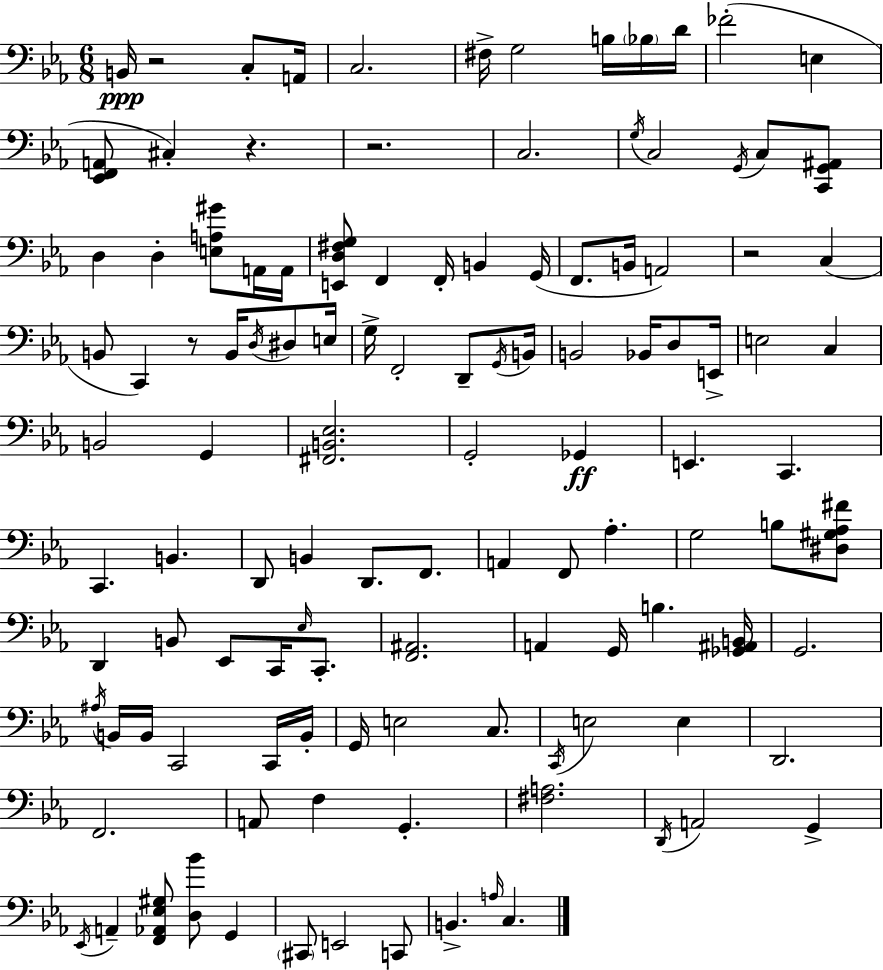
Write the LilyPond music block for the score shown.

{
  \clef bass
  \numericTimeSignature
  \time 6/8
  \key ees \major
  b,16\ppp r2 c8-. a,16 | c2. | fis16-> g2 b16 \parenthesize bes16 d'16 | fes'2-.( e4 | \break <ees, f, a,>8 cis4-.) r4. | r2. | c2. | \acciaccatura { g16 } c2 \acciaccatura { g,16 } c8 <c, g, ais,>8 | \break d4 d4-. <e a gis'>8 a,16 a,16 | <e, d fis g>8 f,4 f,16-. b,4 g,16( | f,8. b,16 a,2) | r2 c4( | \break b,8 c,4) r8 b,16 \acciaccatura { d16 } dis8 e16 | g16-> f,2-. d,8-- \acciaccatura { g,16 } b,16 | b,2 bes,16 d8 e,16-> | e2 c4 | \break b,2 g,4 | <fis, b, ees>2. | g,2-. ges,4\ff | e,4. c,4. | \break c,4. b,4. | d,8 b,4 d,8. f,8. | a,4 f,8 aes4.-. | g2 b8 <dis gis aes fis'>8 | \break d,4 b,8 ees,8 c,16 \grace { ees16 } c,8.-. | <f, ais,>2. | a,4 g,16 b4. <ges, ais, b,>16 | g,2. | \break \acciaccatura { ais16 } b,16 b,16 c,2 c,16 b,16-. | g,16 e2 c8. | \acciaccatura { c,16 } e2 e4 | d,2. | \break f,2. | a,8 f4 g,4.-. | <fis a>2. | \acciaccatura { d,16 } a,2 g,4-> | \break \acciaccatura { ees,16 } a,4-- <f, aes, ees gis>8 <d bes'>8 g,4 | \parenthesize cis,8 e,2 c,8 | b,4.-> \grace { a16 } c4. | \bar "|."
}